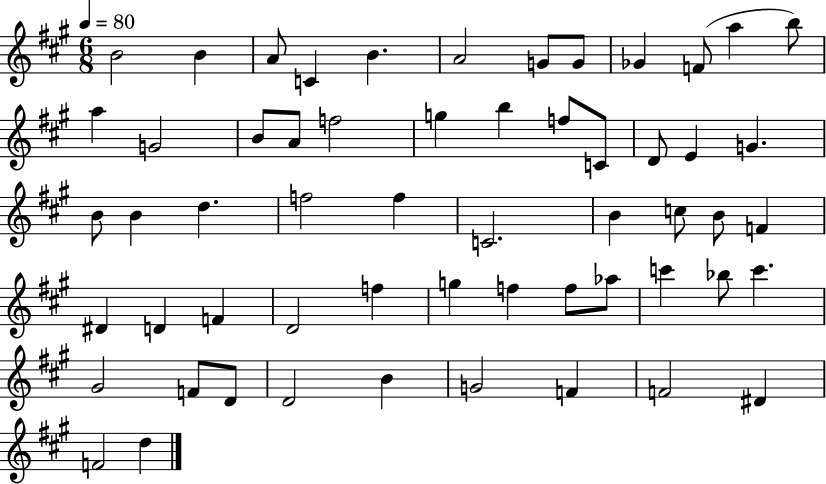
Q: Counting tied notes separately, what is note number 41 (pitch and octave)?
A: F5